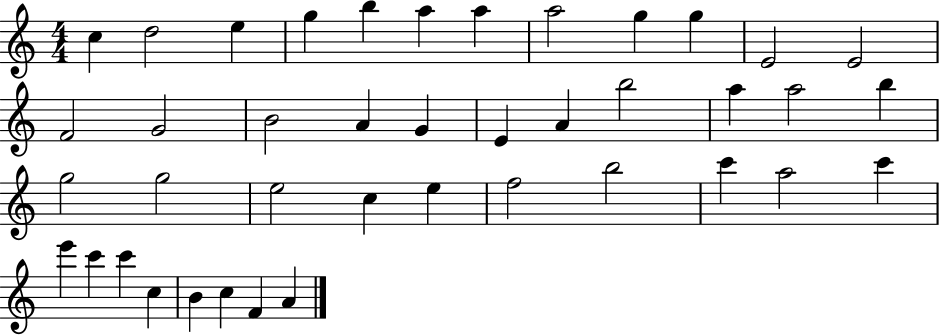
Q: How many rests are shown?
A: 0